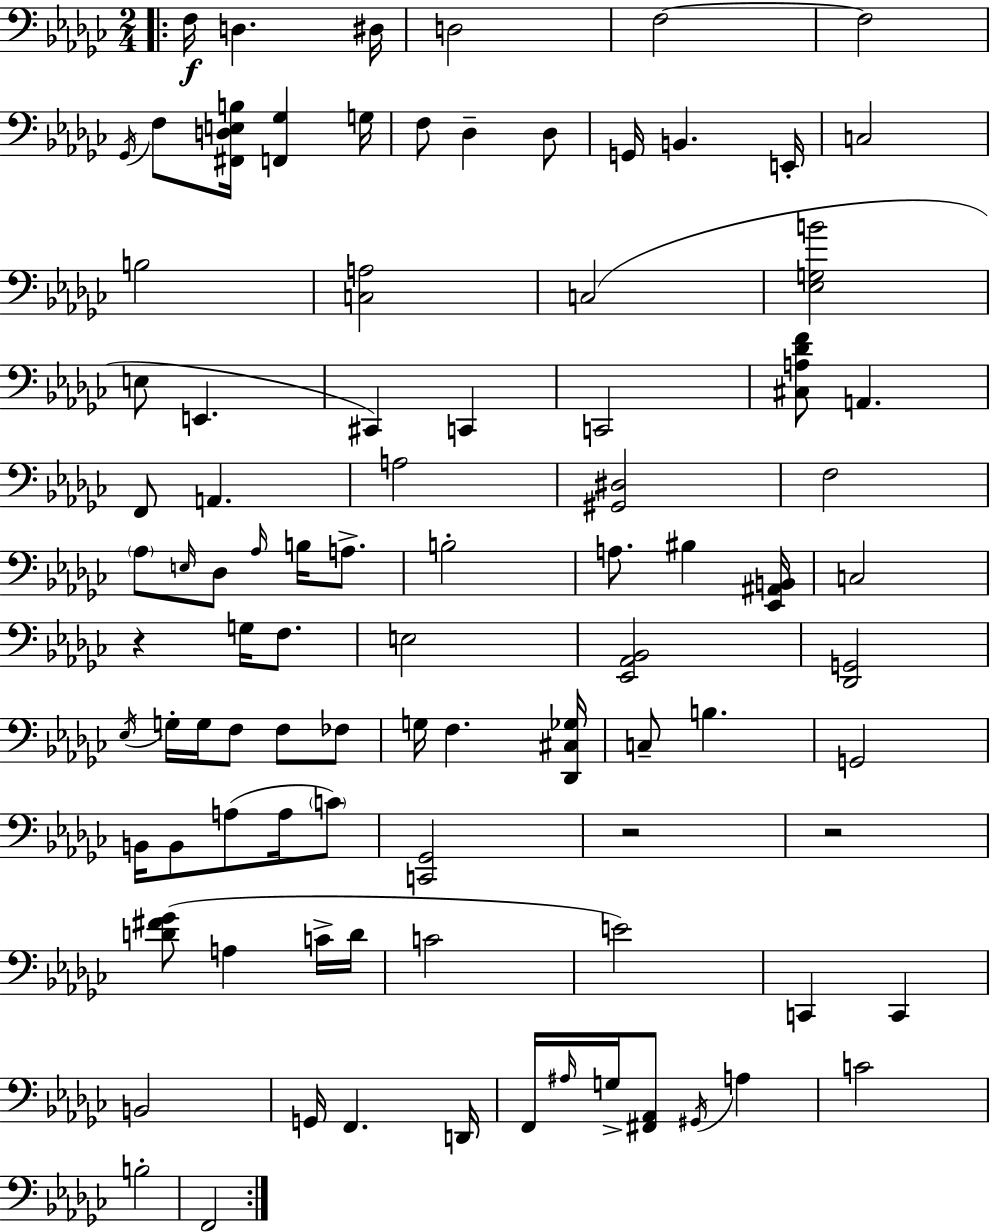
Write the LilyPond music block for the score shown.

{
  \clef bass
  \numericTimeSignature
  \time 2/4
  \key ees \minor
  \repeat volta 2 { \bar ".|:" f16\f d4. dis16 | d2 | f2~ | f2 | \break \acciaccatura { ges,16 } f8 <fis, d e b>16 <f, ges>4 g16 | f8 des4-- des8 | g,16 b,4. e,16-. | c2 | \break b2 | <c a>2 | c2( | <ees g b'>2 | \break e8 e,4. | cis,4) c,4 | c,2 | <cis a des' f'>8 a,4. | \break f,8 a,4. | a2 | <gis, dis>2 | f2 | \break \parenthesize aes8 \grace { e16 } des8 \grace { aes16 } b16 a8.-> | b2-. | a8. bis4 <ees, ais, b,>16 | c2 | \break r4 g16 f8. | e2 | <ees, aes, bes,>2 | <des, g,>2 | \break \acciaccatura { ees16 } g16-. g16 f8 f8 fes8 | g16 f4. <des, cis ges>16 | c8-- b4. | g,2 | \break b,16 b,8 a8( a16 \parenthesize c'8) | <c, ges,>2 | r2 | r2 | \break <d' fis' ges'>8( a4 c'16-> d'16 | c'2 | e'2) | c,4 c,4 | \break b,2 | g,16 f,4. d,16 | f,16 \grace { ais16 } g16-> <fis, aes,>8 \acciaccatura { gis,16 } a4 | c'2 | \break b2-. | f,2 | }
}